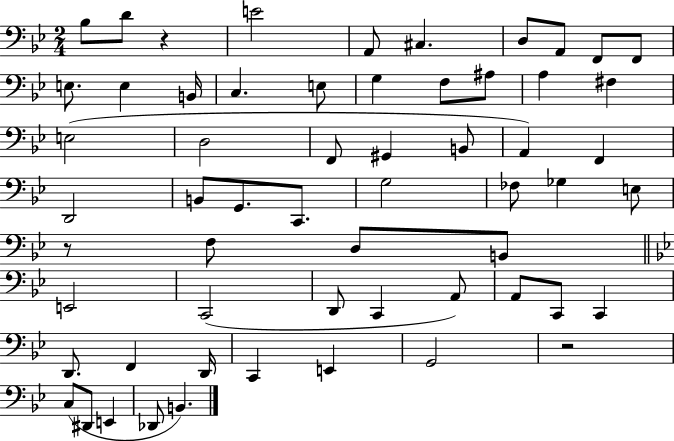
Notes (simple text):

Bb3/e D4/e R/q E4/h A2/e C#3/q. D3/e A2/e F2/e F2/e E3/e. E3/q B2/s C3/q. E3/e G3/q F3/e A#3/e A3/q F#3/q E3/h D3/h F2/e G#2/q B2/e A2/q F2/q D2/h B2/e G2/e. C2/e. G3/h Fb3/e Gb3/q E3/e R/e F3/e D3/e B2/e E2/h C2/h D2/e C2/q A2/e A2/e C2/e C2/q D2/e. F2/q D2/s C2/q E2/q G2/h R/h C3/e D#2/e E2/q Db2/e B2/q.